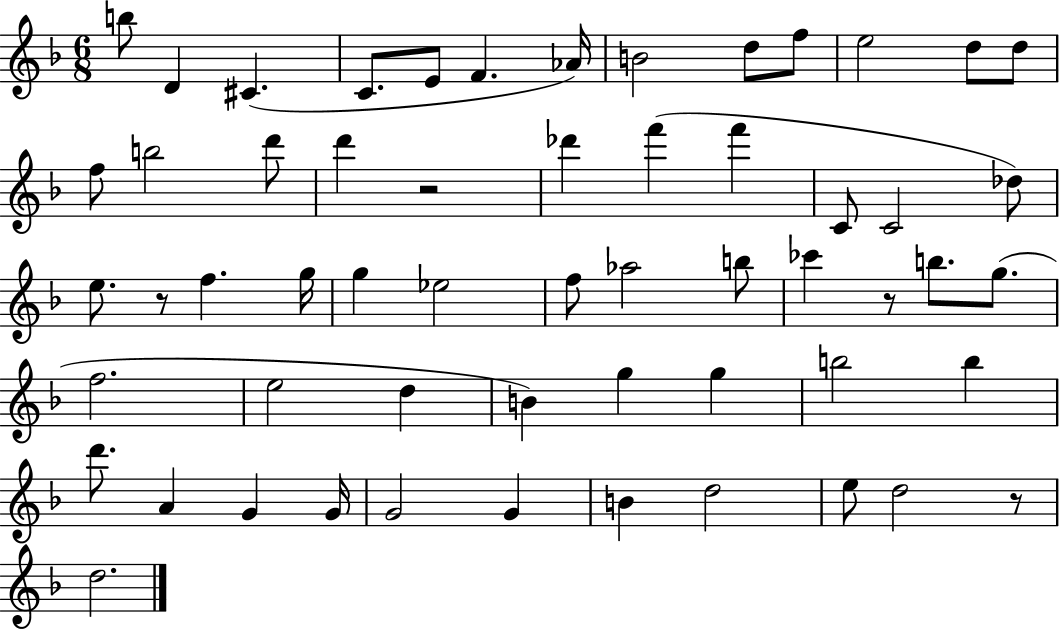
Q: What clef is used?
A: treble